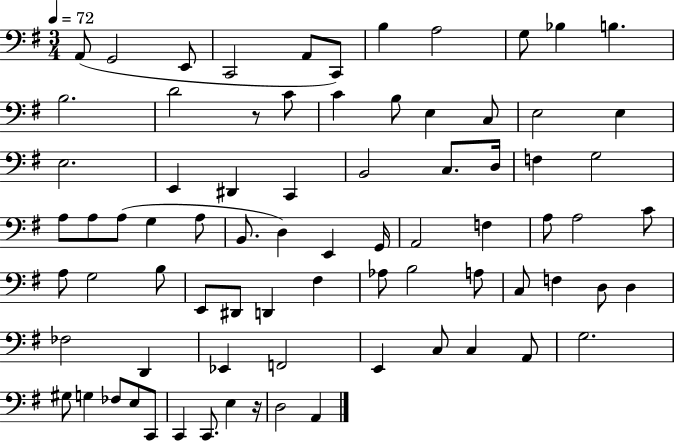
{
  \clef bass
  \numericTimeSignature
  \time 3/4
  \key g \major
  \tempo 4 = 72
  a,8( g,2 e,8 | c,2 a,8 c,8) | b4 a2 | g8 bes4 b4. | \break b2. | d'2 r8 c'8 | c'4 b8 e4 c8 | e2 e4 | \break e2. | e,4 dis,4 c,4 | b,2 c8. d16 | f4 g2 | \break a8 a8 a8( g4 a8 | b,8. d4) e,4 g,16 | a,2 f4 | a8 a2 c'8 | \break a8 g2 b8 | e,8 dis,8 d,4 fis4 | aes8 b2 a8 | c8 f4 d8 d4 | \break fes2 d,4 | ees,4 f,2 | e,4 c8 c4 a,8 | g2. | \break gis8 g4 fes8 e8 c,8 | c,4 c,8. e4 r16 | d2 a,4 | \bar "|."
}